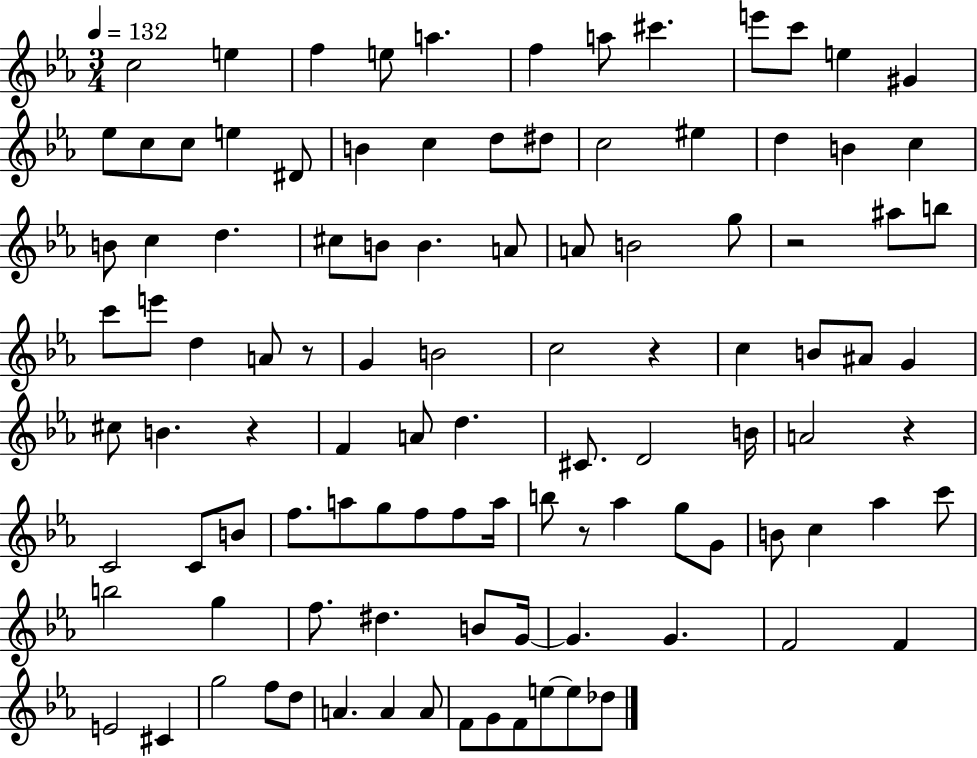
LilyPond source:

{
  \clef treble
  \numericTimeSignature
  \time 3/4
  \key ees \major
  \tempo 4 = 132
  c''2 e''4 | f''4 e''8 a''4. | f''4 a''8 cis'''4. | e'''8 c'''8 e''4 gis'4 | \break ees''8 c''8 c''8 e''4 dis'8 | b'4 c''4 d''8 dis''8 | c''2 eis''4 | d''4 b'4 c''4 | \break b'8 c''4 d''4. | cis''8 b'8 b'4. a'8 | a'8 b'2 g''8 | r2 ais''8 b''8 | \break c'''8 e'''8 d''4 a'8 r8 | g'4 b'2 | c''2 r4 | c''4 b'8 ais'8 g'4 | \break cis''8 b'4. r4 | f'4 a'8 d''4. | cis'8. d'2 b'16 | a'2 r4 | \break c'2 c'8 b'8 | f''8. a''8 g''8 f''8 f''8 a''16 | b''8 r8 aes''4 g''8 g'8 | b'8 c''4 aes''4 c'''8 | \break b''2 g''4 | f''8. dis''4. b'8 g'16~ | g'4. g'4. | f'2 f'4 | \break e'2 cis'4 | g''2 f''8 d''8 | a'4. a'4 a'8 | f'8 g'8 f'8 e''8~ e''8 des''8 | \break \bar "|."
}